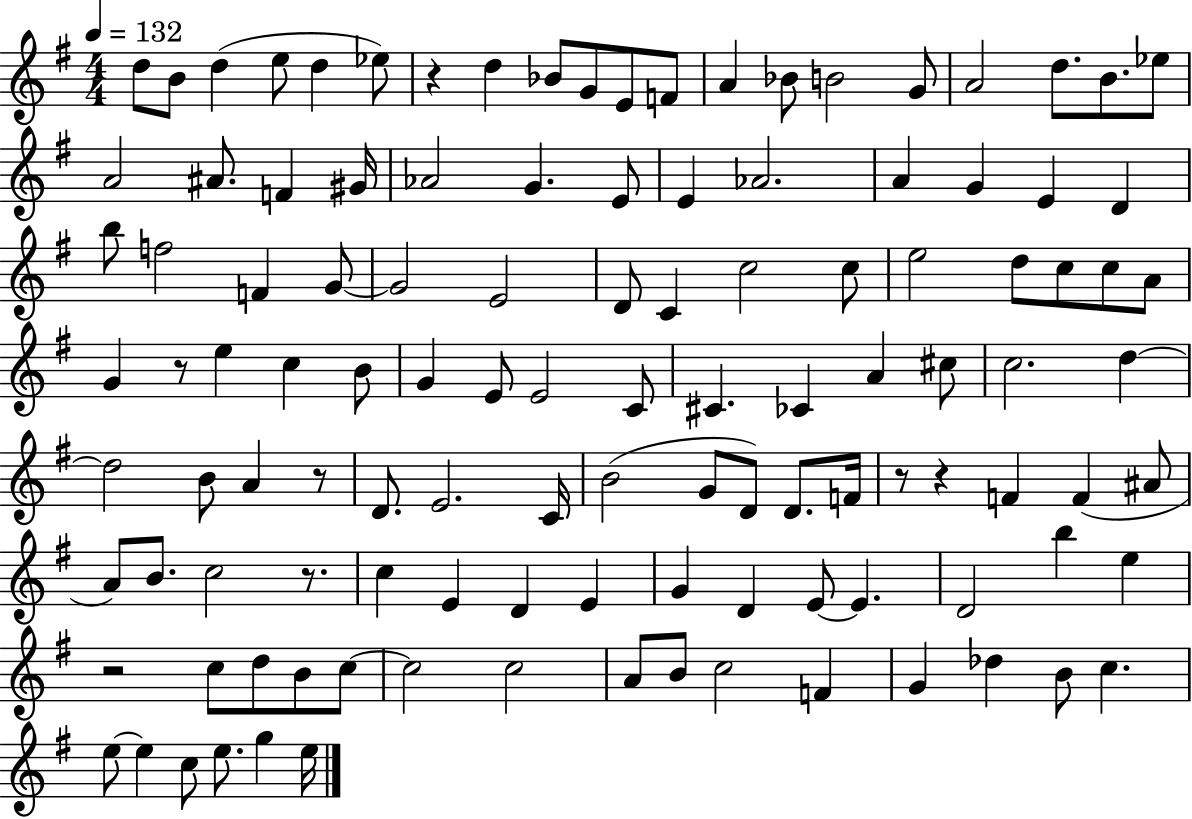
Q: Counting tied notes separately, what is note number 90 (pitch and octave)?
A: C5